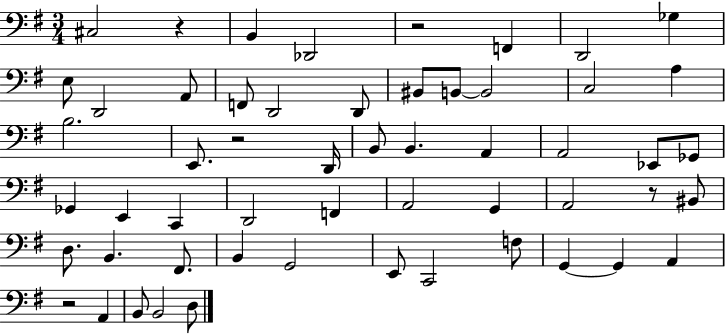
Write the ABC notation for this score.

X:1
T:
M:3/4
L:1/8
K:G clef=bass
^C,4 z2 | B,,2 _D,,4 | z4 =F,,2 | D,,4 _G,2 |
E, D,,4 A,, | =F,, D,,4 D,, | ^B,, =B,,- =B,,4 | C,4 A,2 |
B,6 | E,,3/2 z4 D,,/2 | B,, B,,3 A,,2 | A,,4 _E,, _G,, |
_G,,2 E,,2 C,,2 | D,,4 =F,,2 | A,,4 G,,2 | A,,4 z ^B,, |
D,3/2 B,,3 F,,3/2 | B,,2 G,,4 | E,, C,,4 =F, | G,,2- G,,2 A,,2 |
z4 A,,2 | B,, B,,4 D, |]